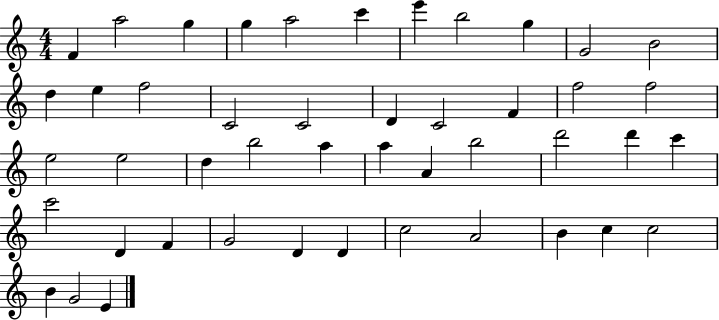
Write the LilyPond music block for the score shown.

{
  \clef treble
  \numericTimeSignature
  \time 4/4
  \key c \major
  f'4 a''2 g''4 | g''4 a''2 c'''4 | e'''4 b''2 g''4 | g'2 b'2 | \break d''4 e''4 f''2 | c'2 c'2 | d'4 c'2 f'4 | f''2 f''2 | \break e''2 e''2 | d''4 b''2 a''4 | a''4 a'4 b''2 | d'''2 d'''4 c'''4 | \break c'''2 d'4 f'4 | g'2 d'4 d'4 | c''2 a'2 | b'4 c''4 c''2 | \break b'4 g'2 e'4 | \bar "|."
}